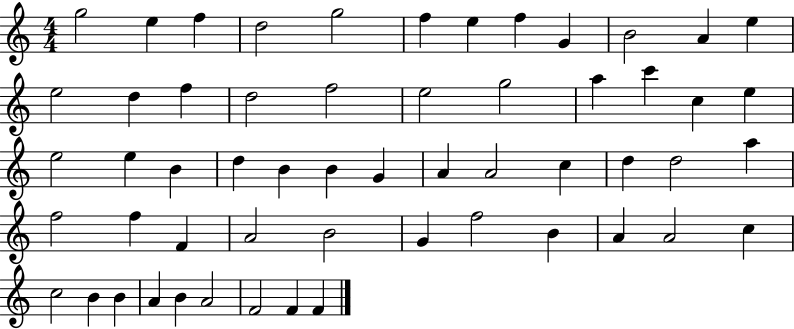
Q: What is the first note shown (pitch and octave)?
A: G5